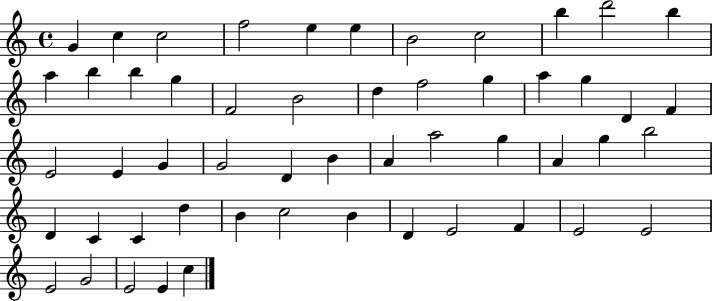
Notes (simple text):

G4/q C5/q C5/h F5/h E5/q E5/q B4/h C5/h B5/q D6/h B5/q A5/q B5/q B5/q G5/q F4/h B4/h D5/q F5/h G5/q A5/q G5/q D4/q F4/q E4/h E4/q G4/q G4/h D4/q B4/q A4/q A5/h G5/q A4/q G5/q B5/h D4/q C4/q C4/q D5/q B4/q C5/h B4/q D4/q E4/h F4/q E4/h E4/h E4/h G4/h E4/h E4/q C5/q